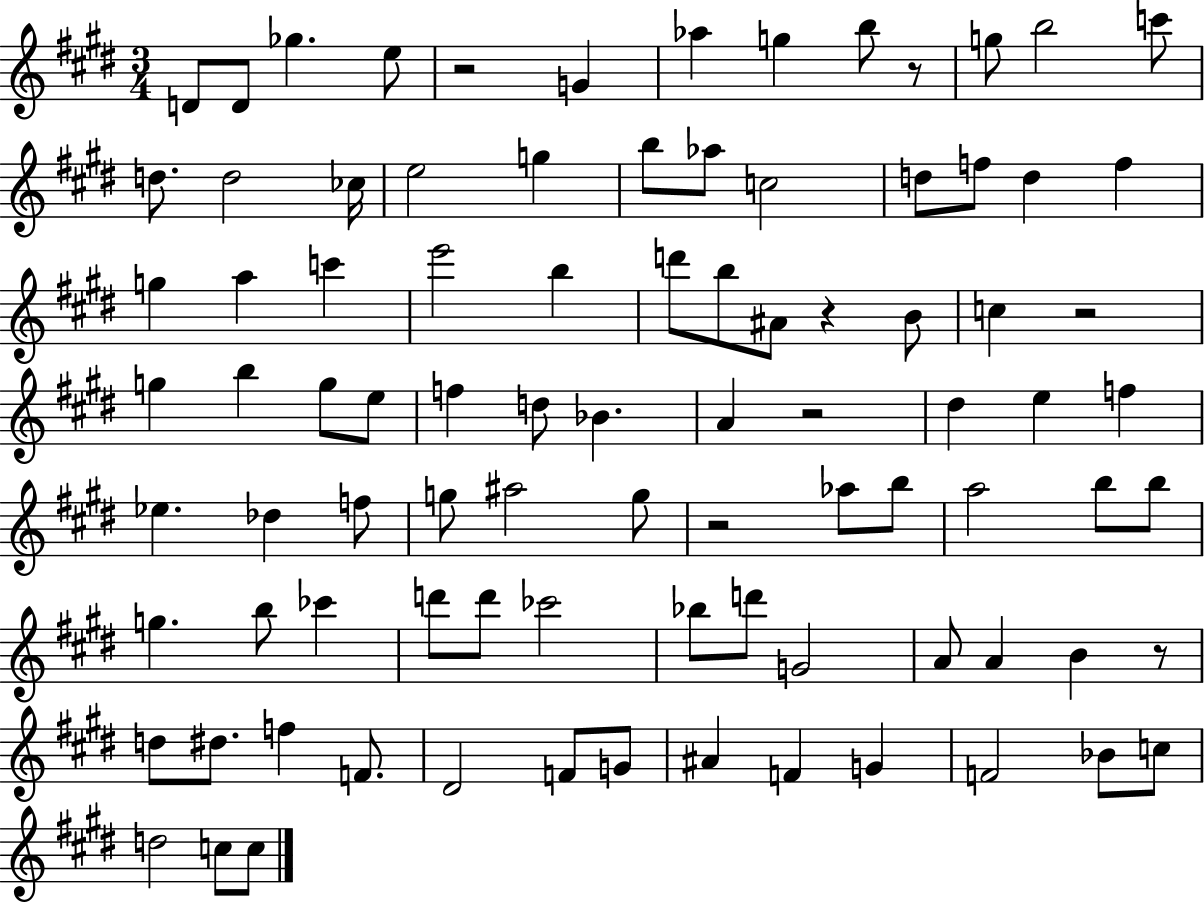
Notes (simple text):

D4/e D4/e Gb5/q. E5/e R/h G4/q Ab5/q G5/q B5/e R/e G5/e B5/h C6/e D5/e. D5/h Cb5/s E5/h G5/q B5/e Ab5/e C5/h D5/e F5/e D5/q F5/q G5/q A5/q C6/q E6/h B5/q D6/e B5/e A#4/e R/q B4/e C5/q R/h G5/q B5/q G5/e E5/e F5/q D5/e Bb4/q. A4/q R/h D#5/q E5/q F5/q Eb5/q. Db5/q F5/e G5/e A#5/h G5/e R/h Ab5/e B5/e A5/h B5/e B5/e G5/q. B5/e Cb6/q D6/e D6/e Cb6/h Bb5/e D6/e G4/h A4/e A4/q B4/q R/e D5/e D#5/e. F5/q F4/e. D#4/h F4/e G4/e A#4/q F4/q G4/q F4/h Bb4/e C5/e D5/h C5/e C5/e